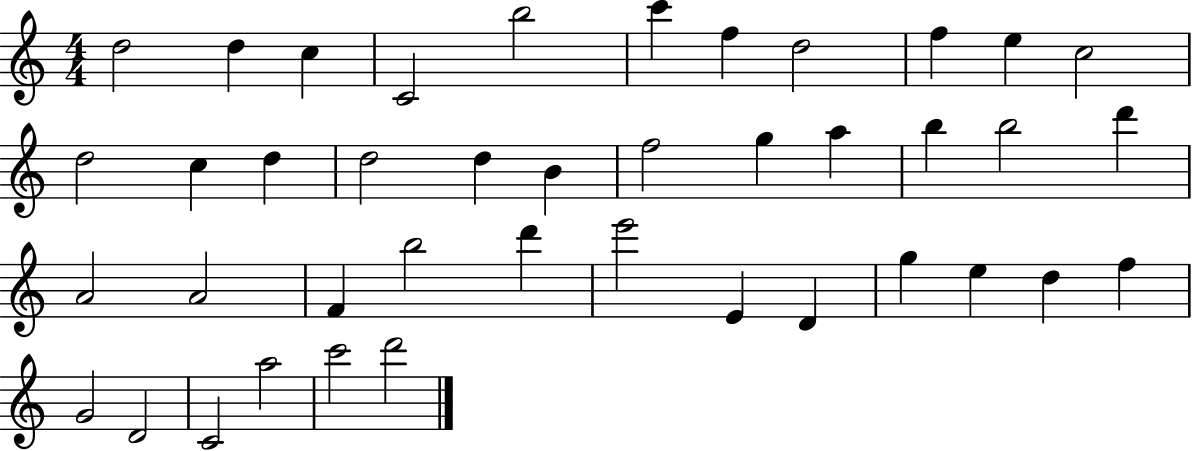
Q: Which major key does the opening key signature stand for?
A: C major